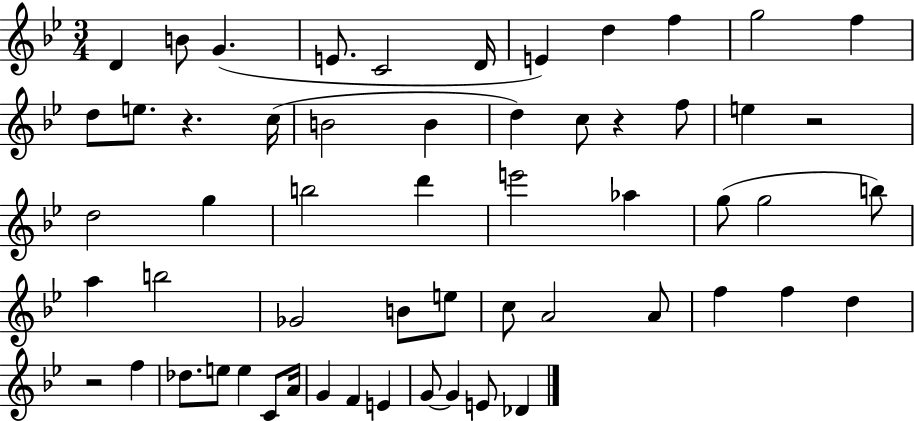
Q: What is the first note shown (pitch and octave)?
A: D4